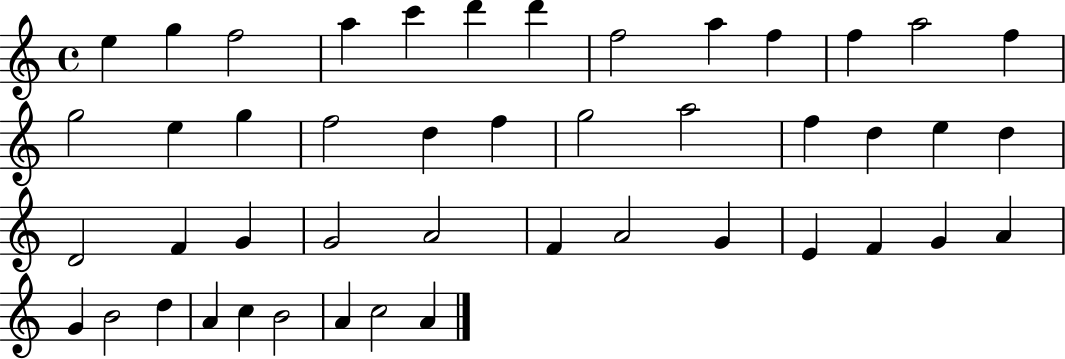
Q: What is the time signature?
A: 4/4